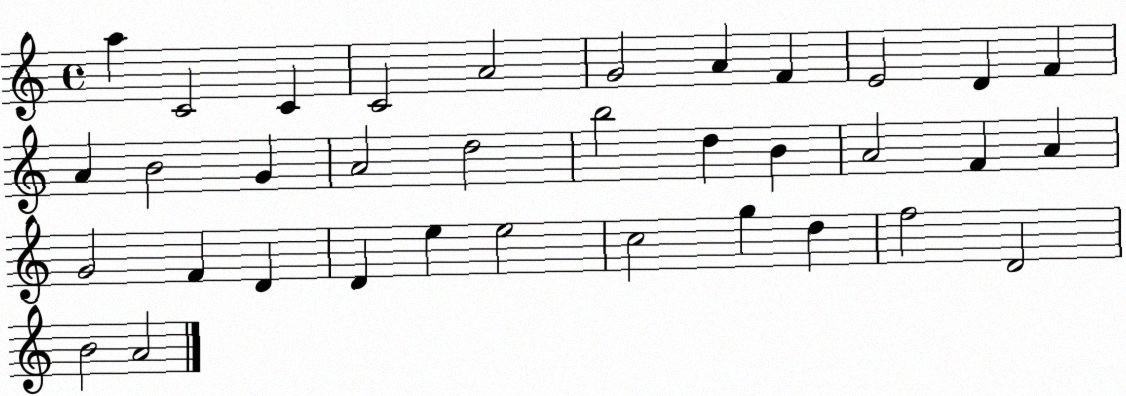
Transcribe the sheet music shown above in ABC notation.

X:1
T:
M:C
L:1/8
K:C
a2 C4 C2 | C4 A4 | G4 A2 F2 | E4 D2 F2 |
A2 B4 G2 | A4 d4 | b4 d2 B2 | A4 F2 A2 |
G4 F2 D2 | D2 e2 e4 | c4 g2 d2 | f4 D4 |
B4 A4 |]